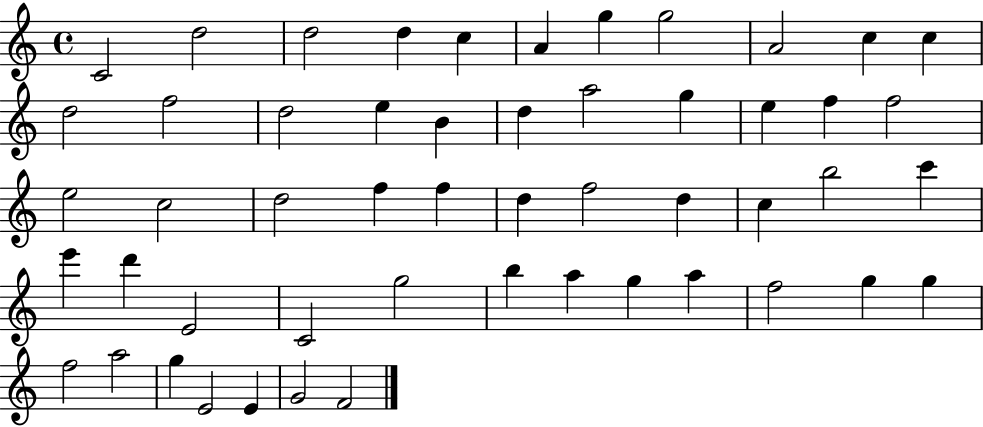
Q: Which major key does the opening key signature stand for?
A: C major